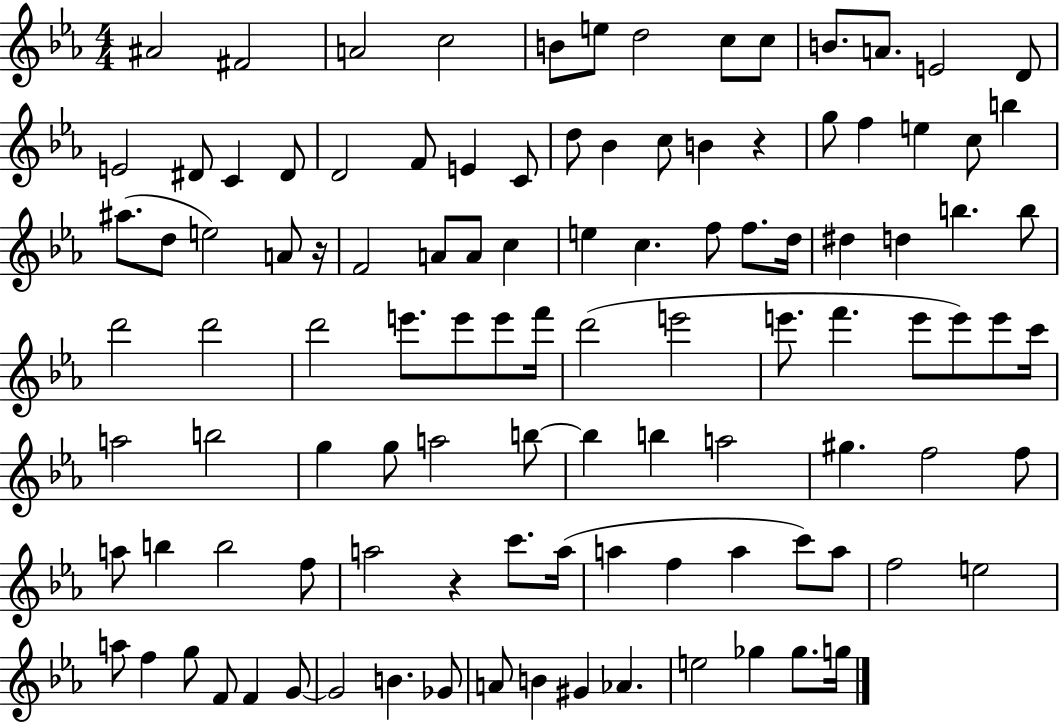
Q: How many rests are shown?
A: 3